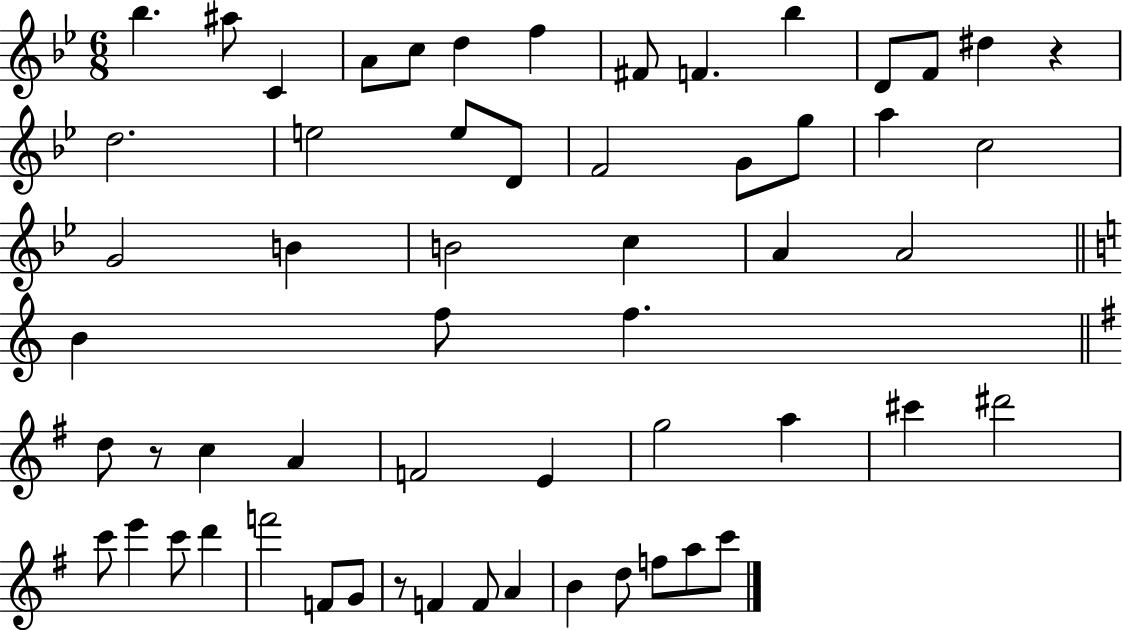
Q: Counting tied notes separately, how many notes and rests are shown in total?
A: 58